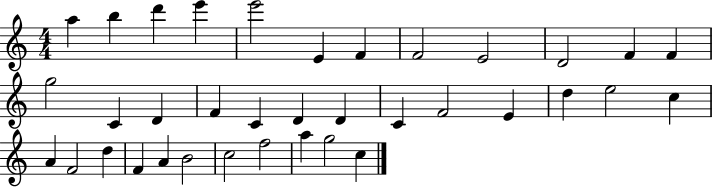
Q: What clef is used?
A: treble